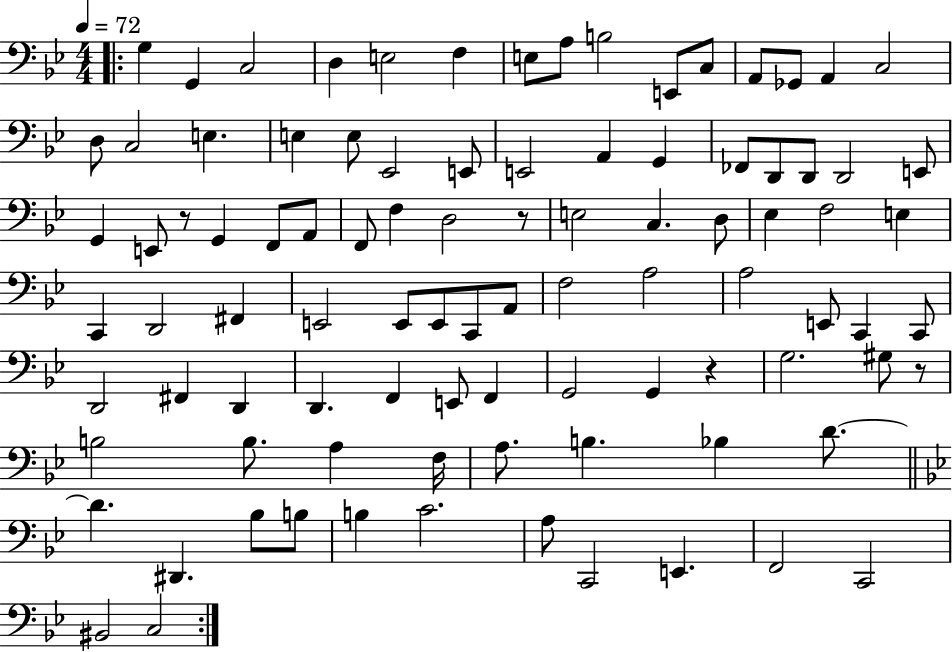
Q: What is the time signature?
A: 4/4